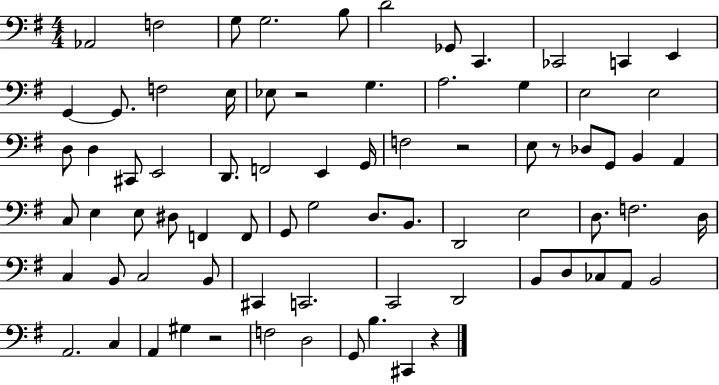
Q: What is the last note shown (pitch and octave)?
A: C#2